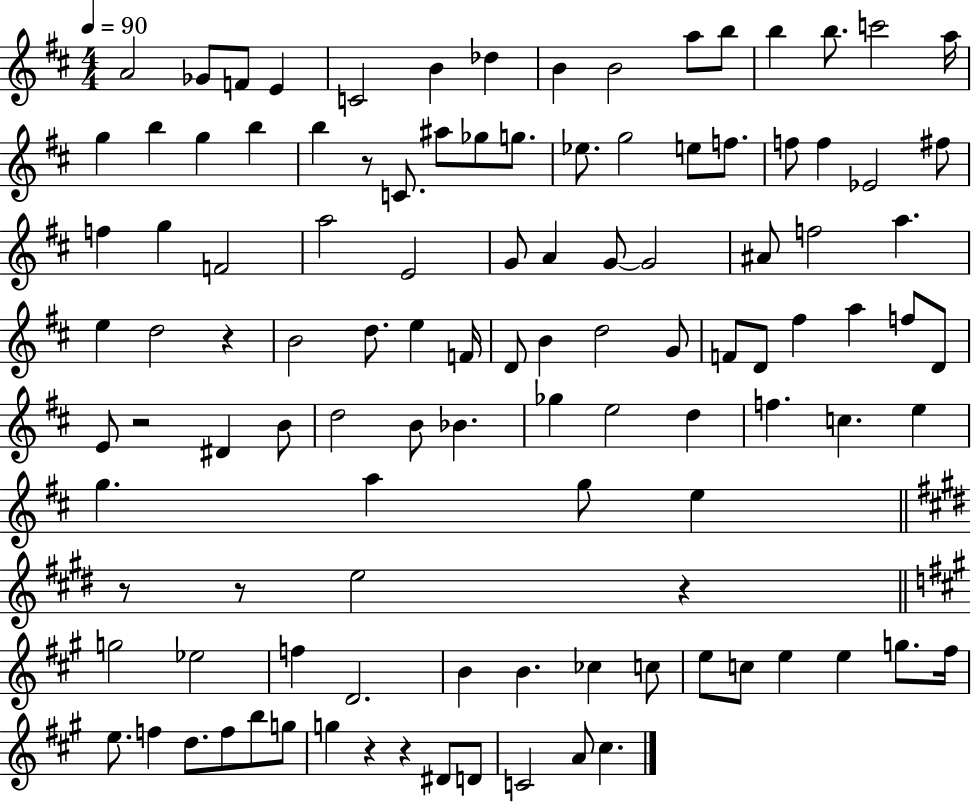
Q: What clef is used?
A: treble